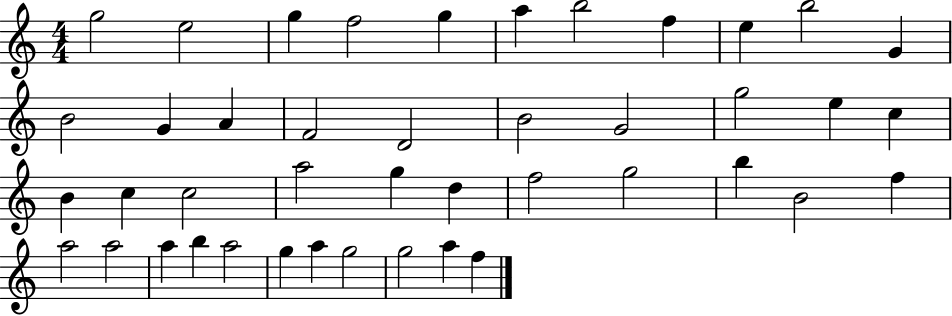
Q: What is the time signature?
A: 4/4